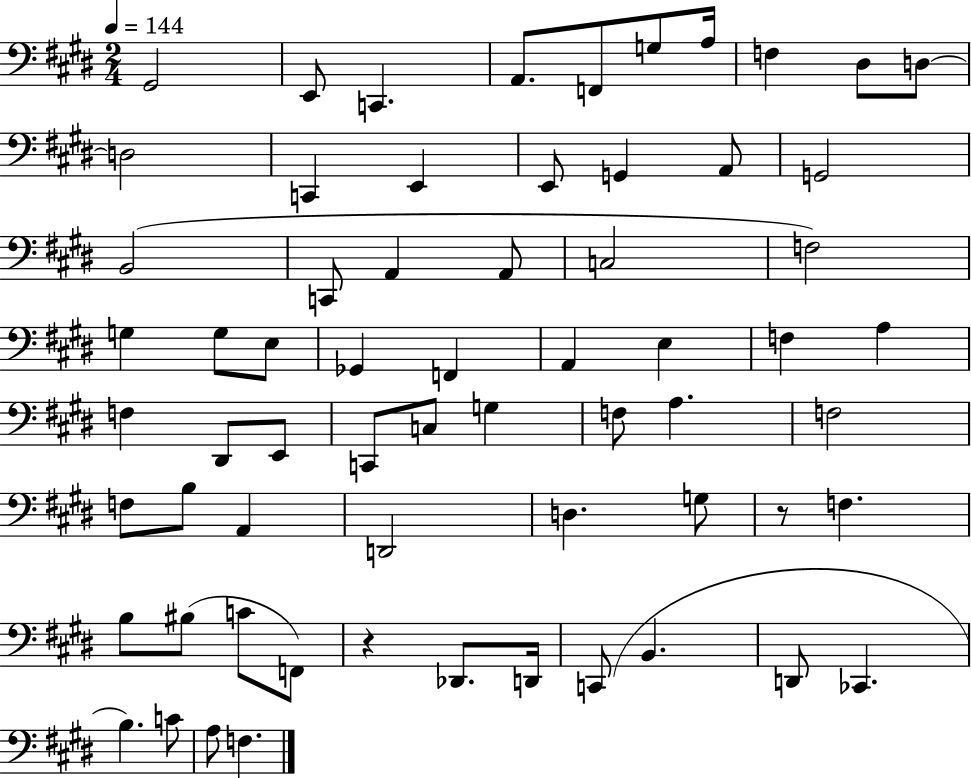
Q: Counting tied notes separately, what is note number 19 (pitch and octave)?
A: C2